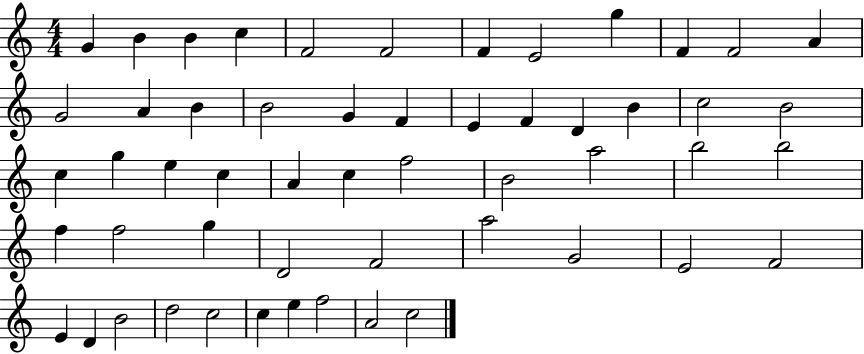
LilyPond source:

{
  \clef treble
  \numericTimeSignature
  \time 4/4
  \key c \major
  g'4 b'4 b'4 c''4 | f'2 f'2 | f'4 e'2 g''4 | f'4 f'2 a'4 | \break g'2 a'4 b'4 | b'2 g'4 f'4 | e'4 f'4 d'4 b'4 | c''2 b'2 | \break c''4 g''4 e''4 c''4 | a'4 c''4 f''2 | b'2 a''2 | b''2 b''2 | \break f''4 f''2 g''4 | d'2 f'2 | a''2 g'2 | e'2 f'2 | \break e'4 d'4 b'2 | d''2 c''2 | c''4 e''4 f''2 | a'2 c''2 | \break \bar "|."
}